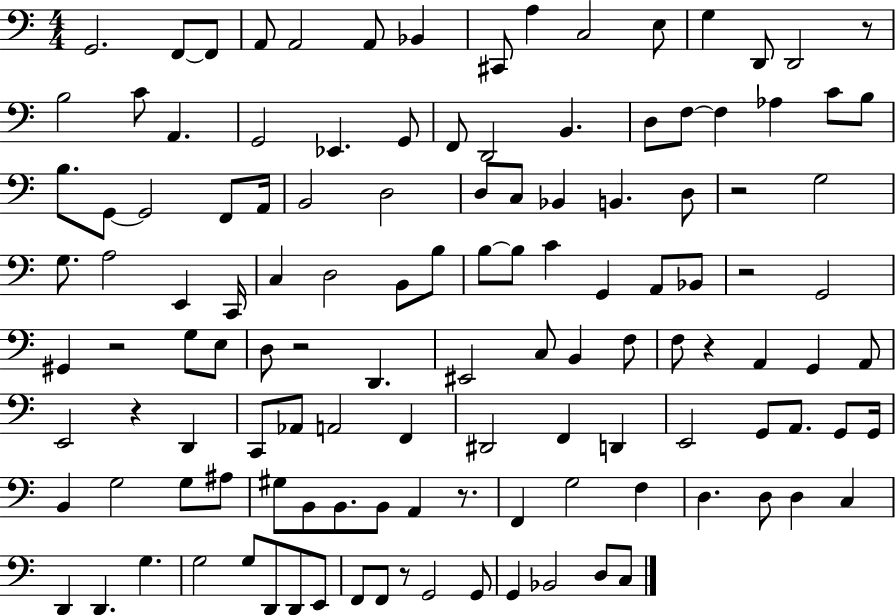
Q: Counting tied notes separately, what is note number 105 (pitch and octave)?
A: G3